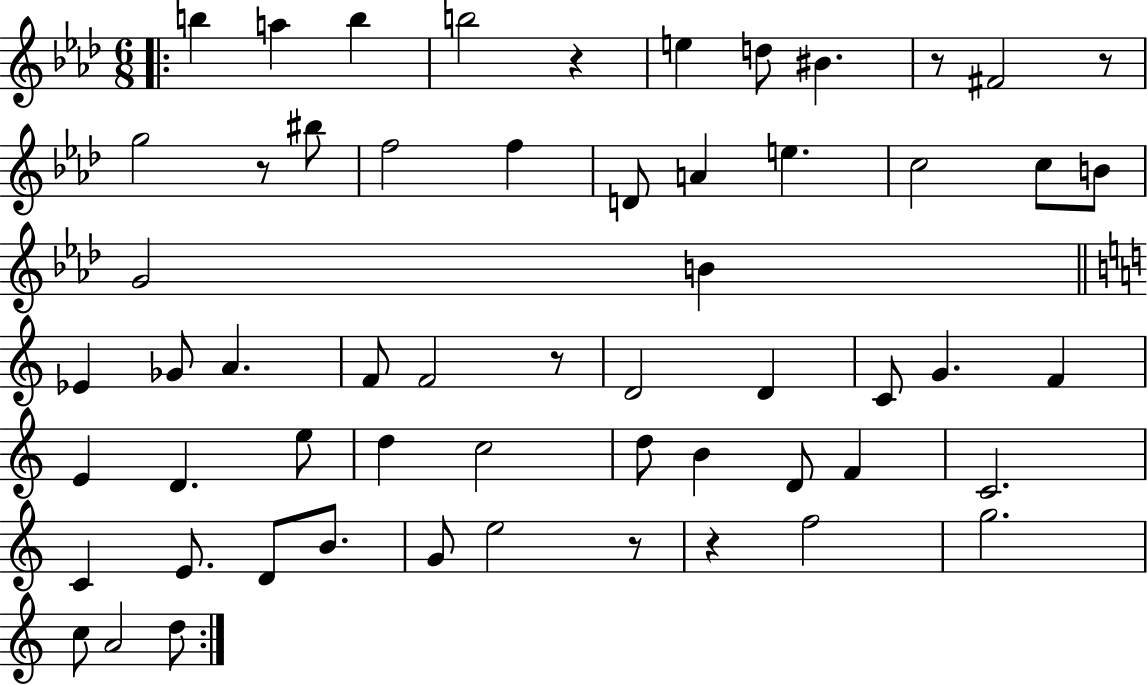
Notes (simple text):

B5/q A5/q B5/q B5/h R/q E5/q D5/e B#4/q. R/e F#4/h R/e G5/h R/e B#5/e F5/h F5/q D4/e A4/q E5/q. C5/h C5/e B4/e G4/h B4/q Eb4/q Gb4/e A4/q. F4/e F4/h R/e D4/h D4/q C4/e G4/q. F4/q E4/q D4/q. E5/e D5/q C5/h D5/e B4/q D4/e F4/q C4/h. C4/q E4/e. D4/e B4/e. G4/e E5/h R/e R/q F5/h G5/h. C5/e A4/h D5/e